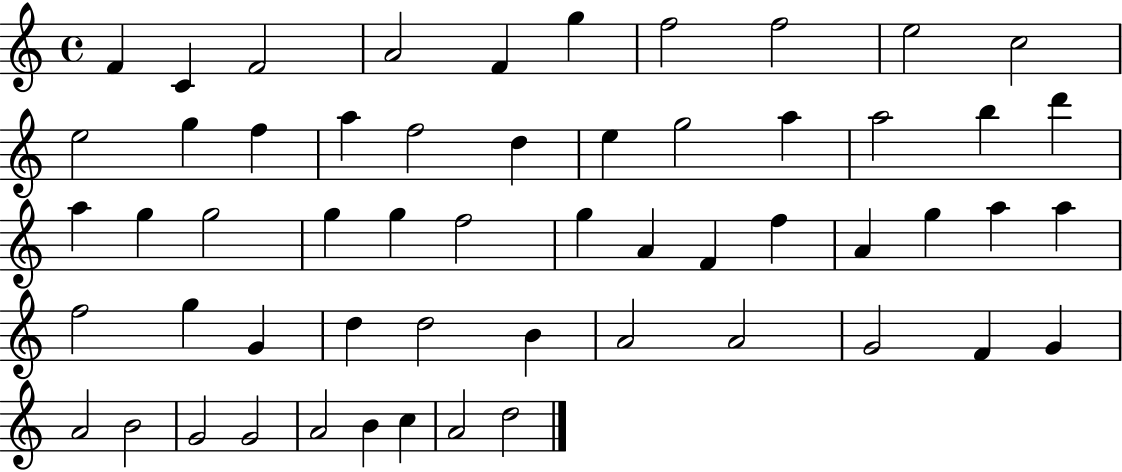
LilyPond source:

{
  \clef treble
  \time 4/4
  \defaultTimeSignature
  \key c \major
  f'4 c'4 f'2 | a'2 f'4 g''4 | f''2 f''2 | e''2 c''2 | \break e''2 g''4 f''4 | a''4 f''2 d''4 | e''4 g''2 a''4 | a''2 b''4 d'''4 | \break a''4 g''4 g''2 | g''4 g''4 f''2 | g''4 a'4 f'4 f''4 | a'4 g''4 a''4 a''4 | \break f''2 g''4 g'4 | d''4 d''2 b'4 | a'2 a'2 | g'2 f'4 g'4 | \break a'2 b'2 | g'2 g'2 | a'2 b'4 c''4 | a'2 d''2 | \break \bar "|."
}